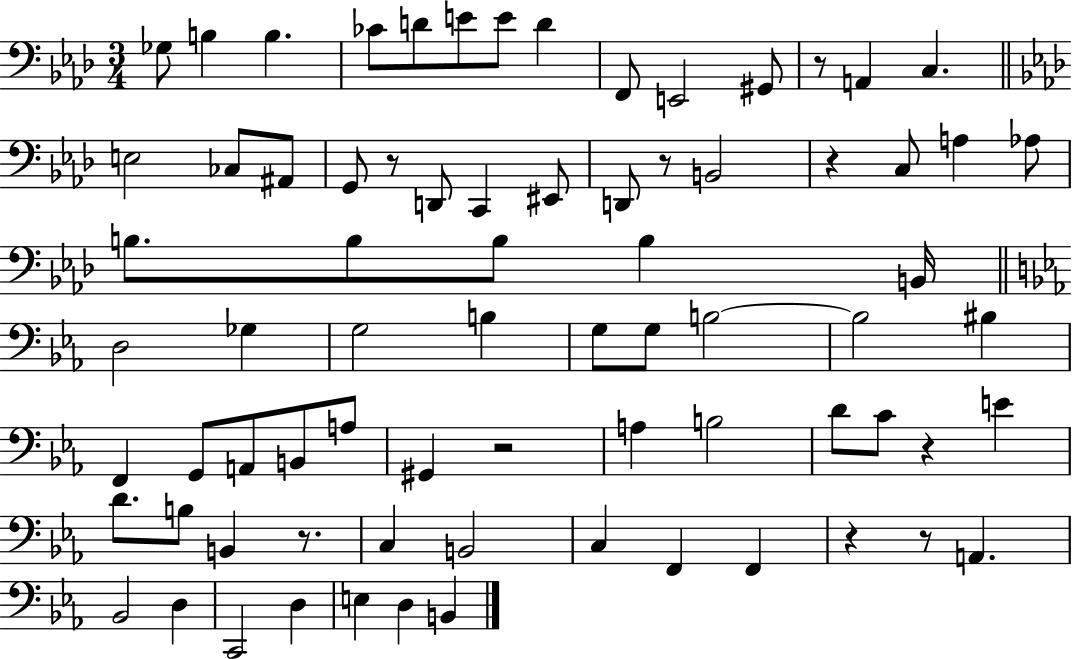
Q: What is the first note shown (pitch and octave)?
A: Gb3